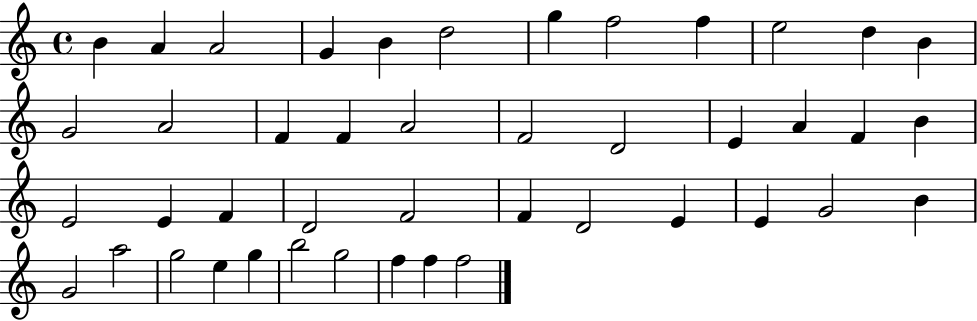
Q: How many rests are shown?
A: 0